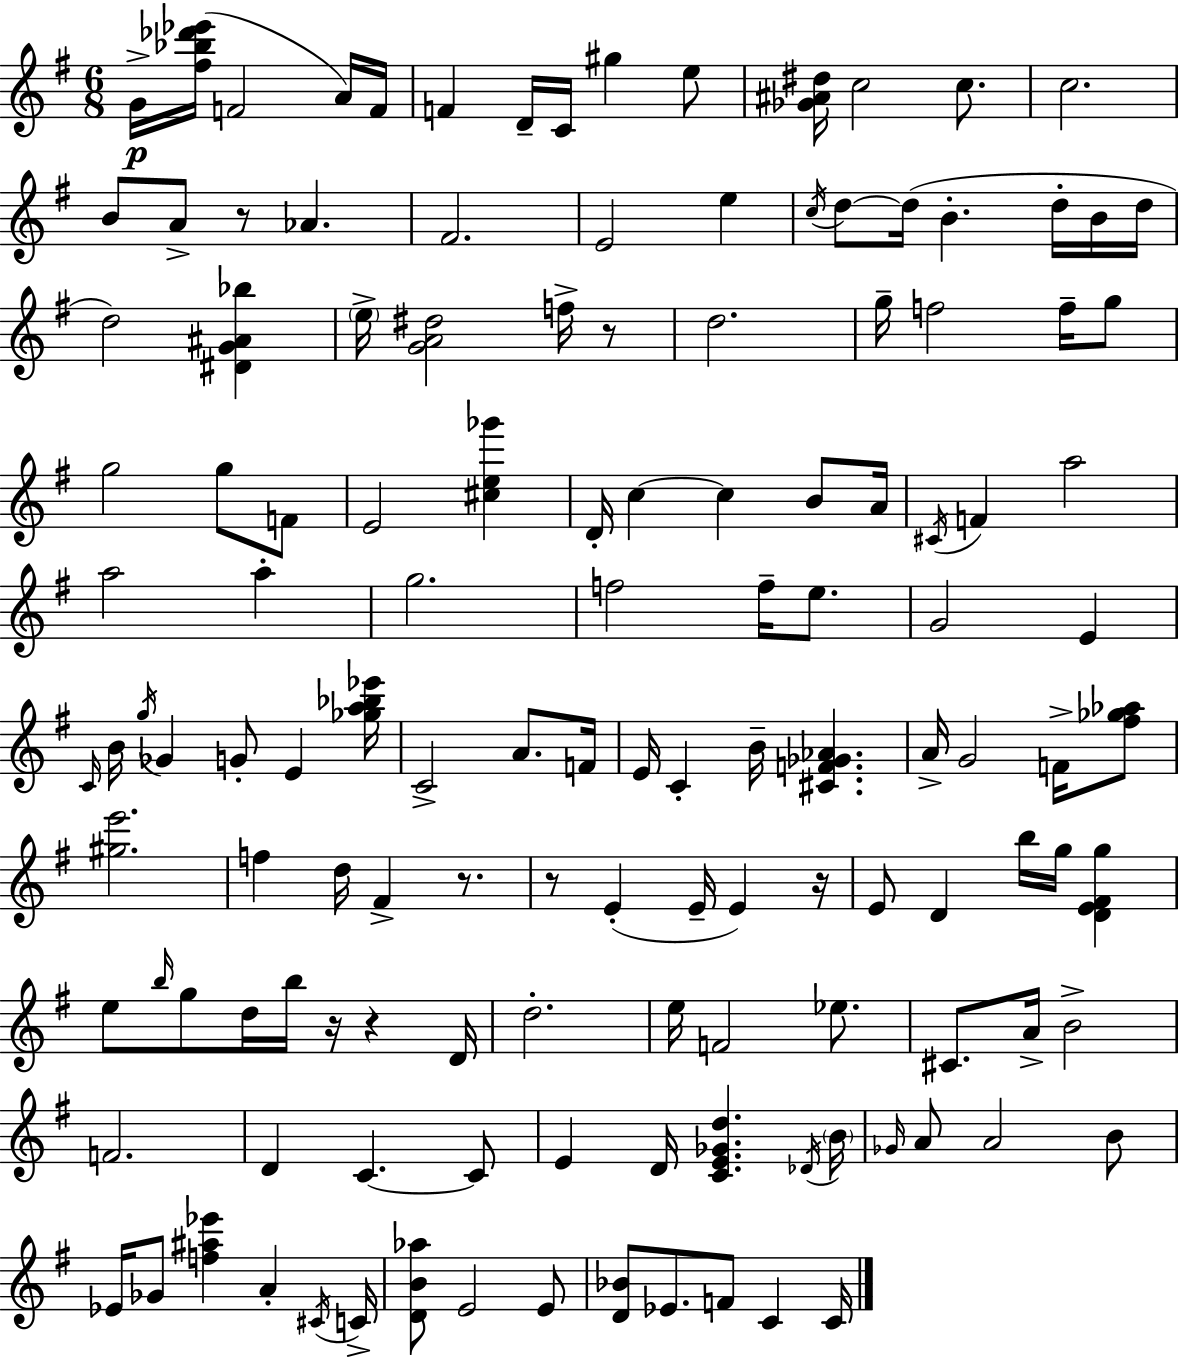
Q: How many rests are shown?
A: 7